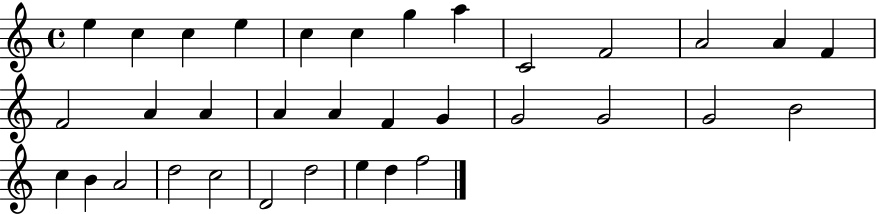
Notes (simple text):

E5/q C5/q C5/q E5/q C5/q C5/q G5/q A5/q C4/h F4/h A4/h A4/q F4/q F4/h A4/q A4/q A4/q A4/q F4/q G4/q G4/h G4/h G4/h B4/h C5/q B4/q A4/h D5/h C5/h D4/h D5/h E5/q D5/q F5/h